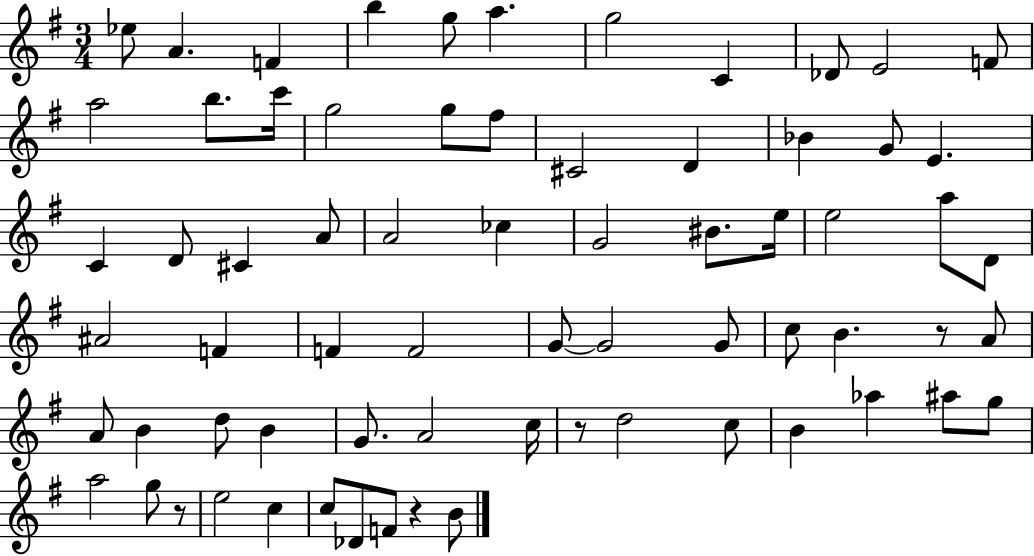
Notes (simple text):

Eb5/e A4/q. F4/q B5/q G5/e A5/q. G5/h C4/q Db4/e E4/h F4/e A5/h B5/e. C6/s G5/h G5/e F#5/e C#4/h D4/q Bb4/q G4/e E4/q. C4/q D4/e C#4/q A4/e A4/h Cb5/q G4/h B#4/e. E5/s E5/h A5/e D4/e A#4/h F4/q F4/q F4/h G4/e G4/h G4/e C5/e B4/q. R/e A4/e A4/e B4/q D5/e B4/q G4/e. A4/h C5/s R/e D5/h C5/e B4/q Ab5/q A#5/e G5/e A5/h G5/e R/e E5/h C5/q C5/e Db4/e F4/e R/q B4/e